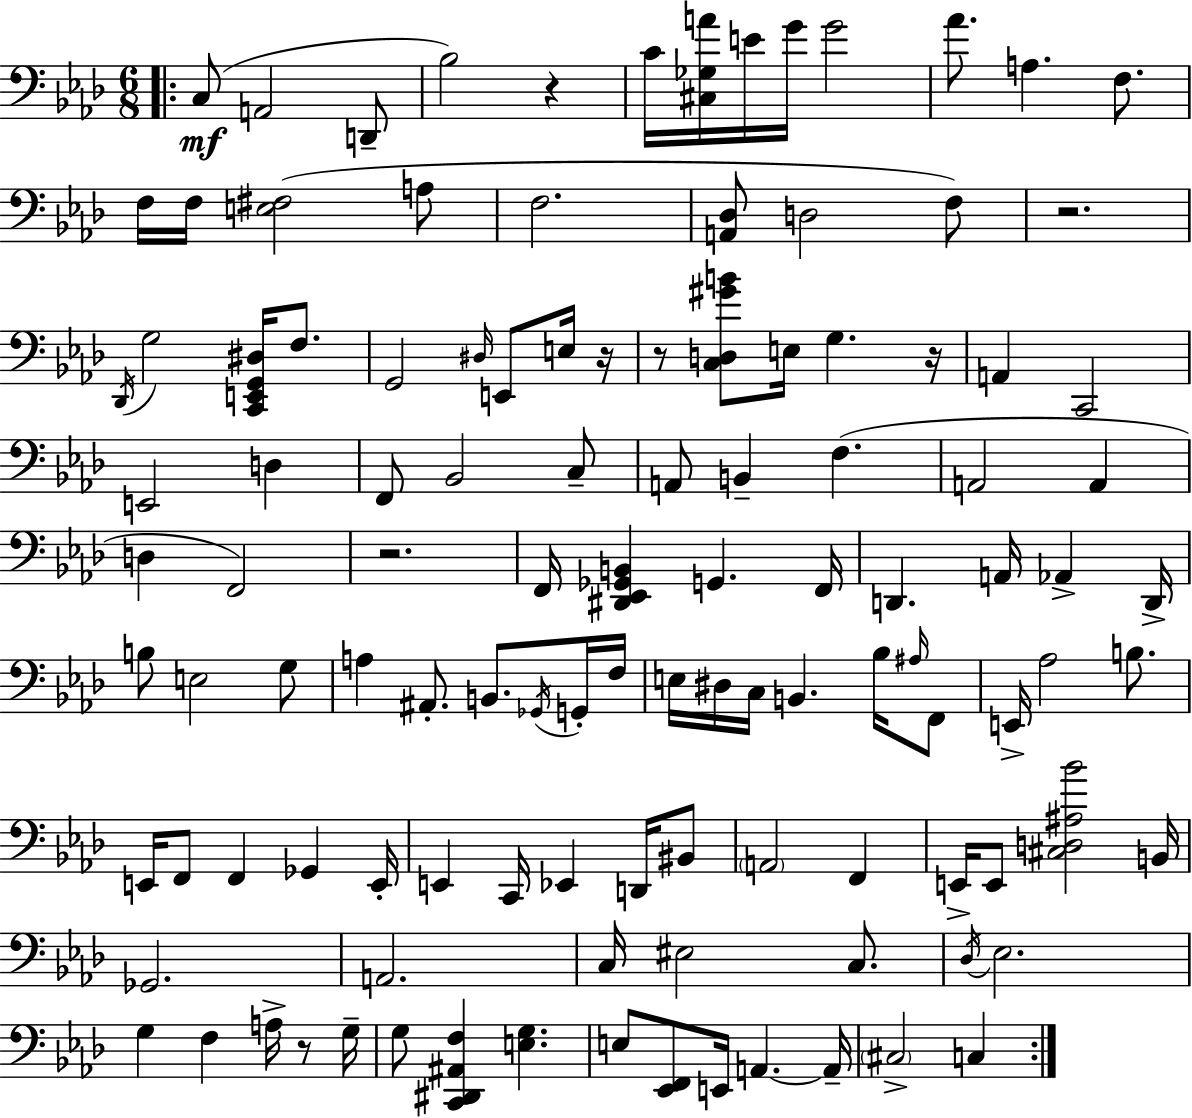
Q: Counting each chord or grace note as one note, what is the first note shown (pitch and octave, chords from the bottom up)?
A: C3